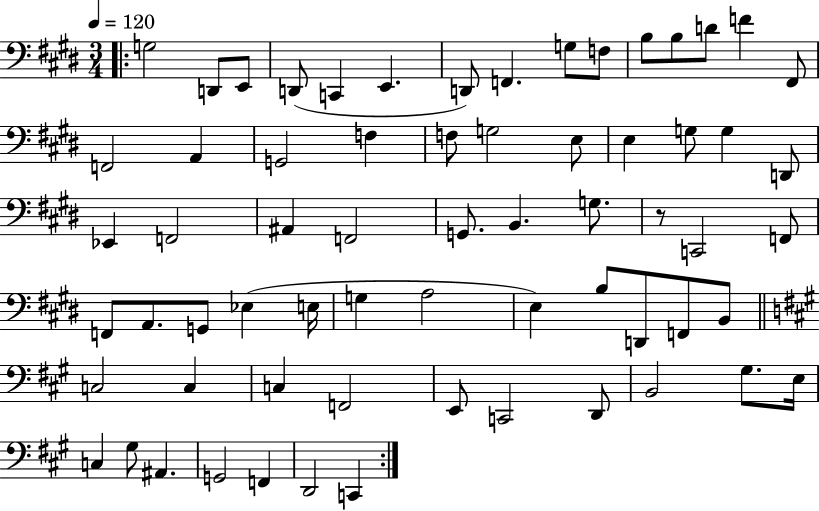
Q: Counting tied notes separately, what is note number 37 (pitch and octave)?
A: A2